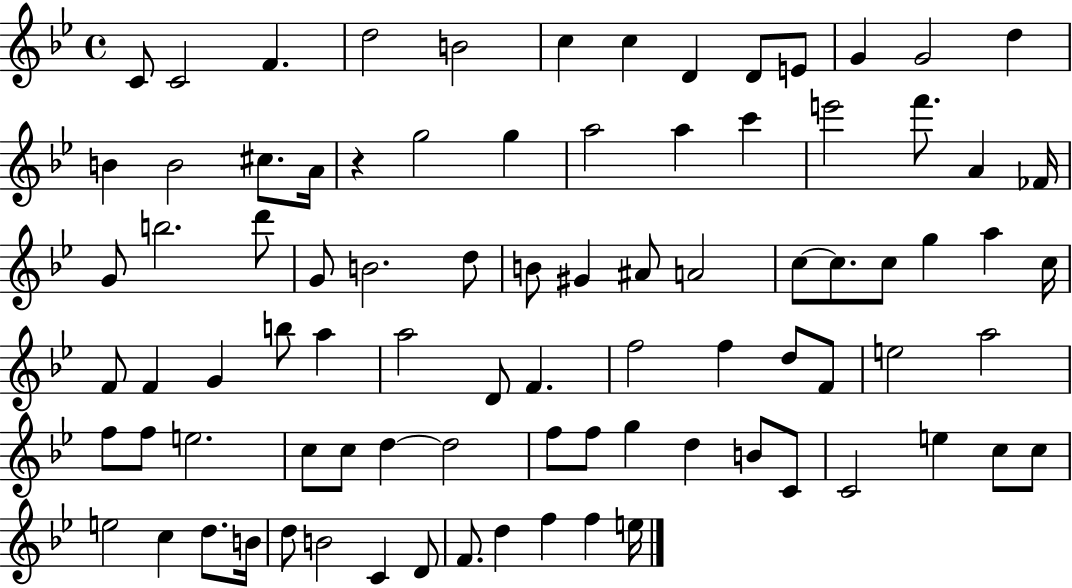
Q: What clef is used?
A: treble